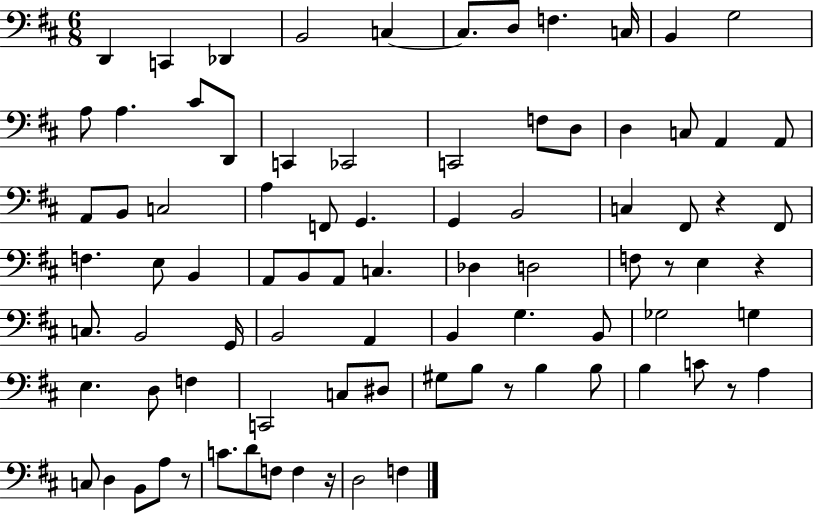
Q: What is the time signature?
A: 6/8